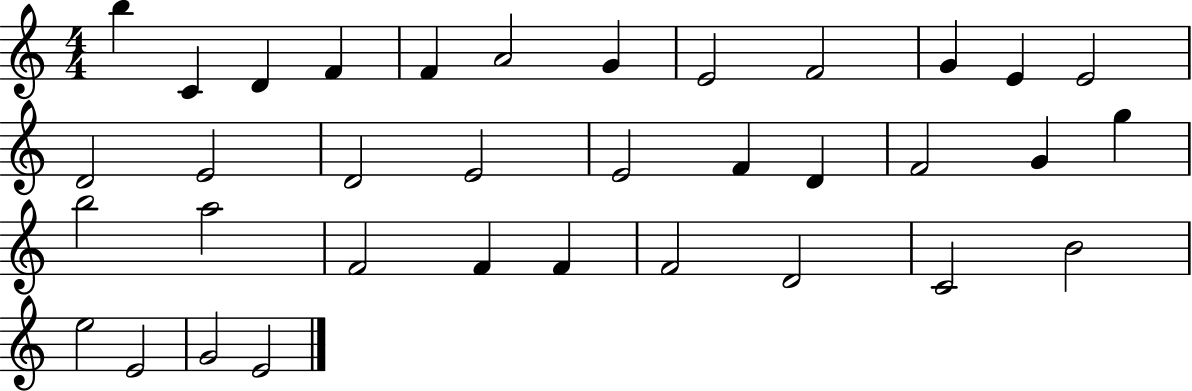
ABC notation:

X:1
T:
M:4/4
L:1/8
K:C
b2 C2 D2 F2 | F2 A4 G2 | E4 F4 | G2 E2 E4 |
D4 E4 | D4 E4 | E4 F2 D2 | F4 G2 g2 |
b4 a4 | F4 F2 F2 | F4 D4 | C4 B4 |
e4 E4 | G4 E4 |]